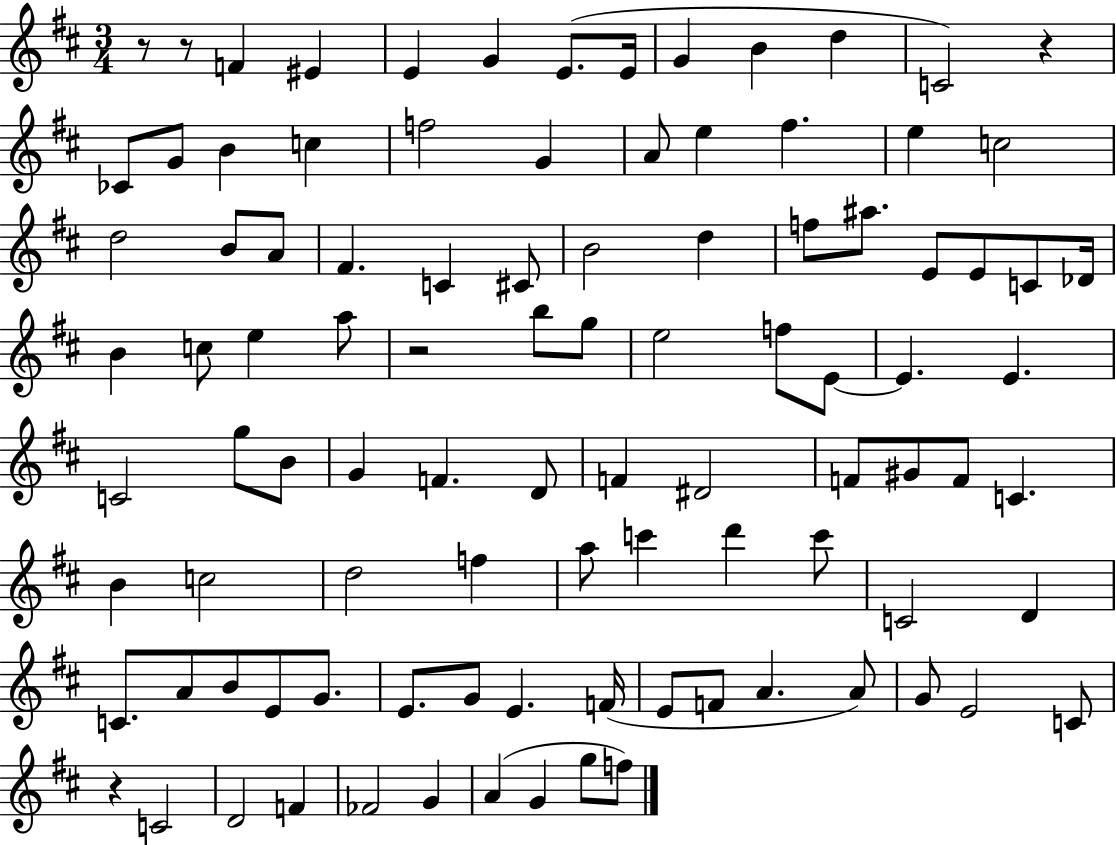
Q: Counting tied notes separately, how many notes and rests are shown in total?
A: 98